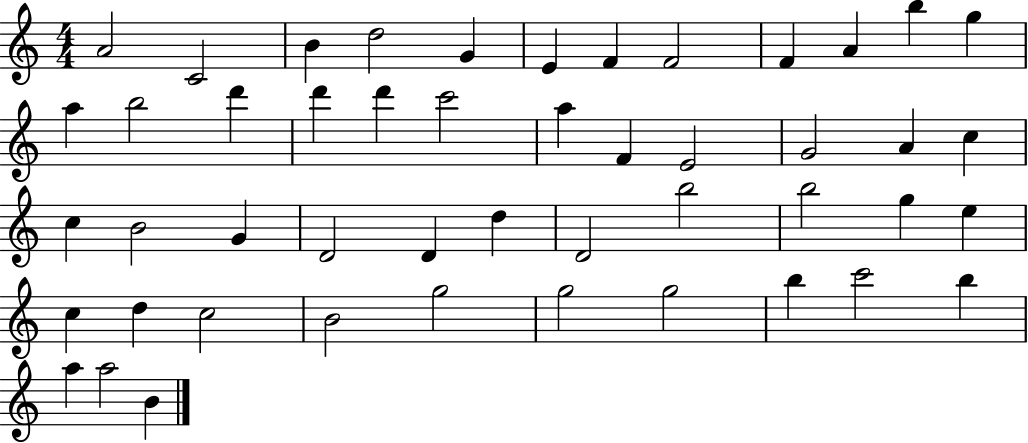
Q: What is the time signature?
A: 4/4